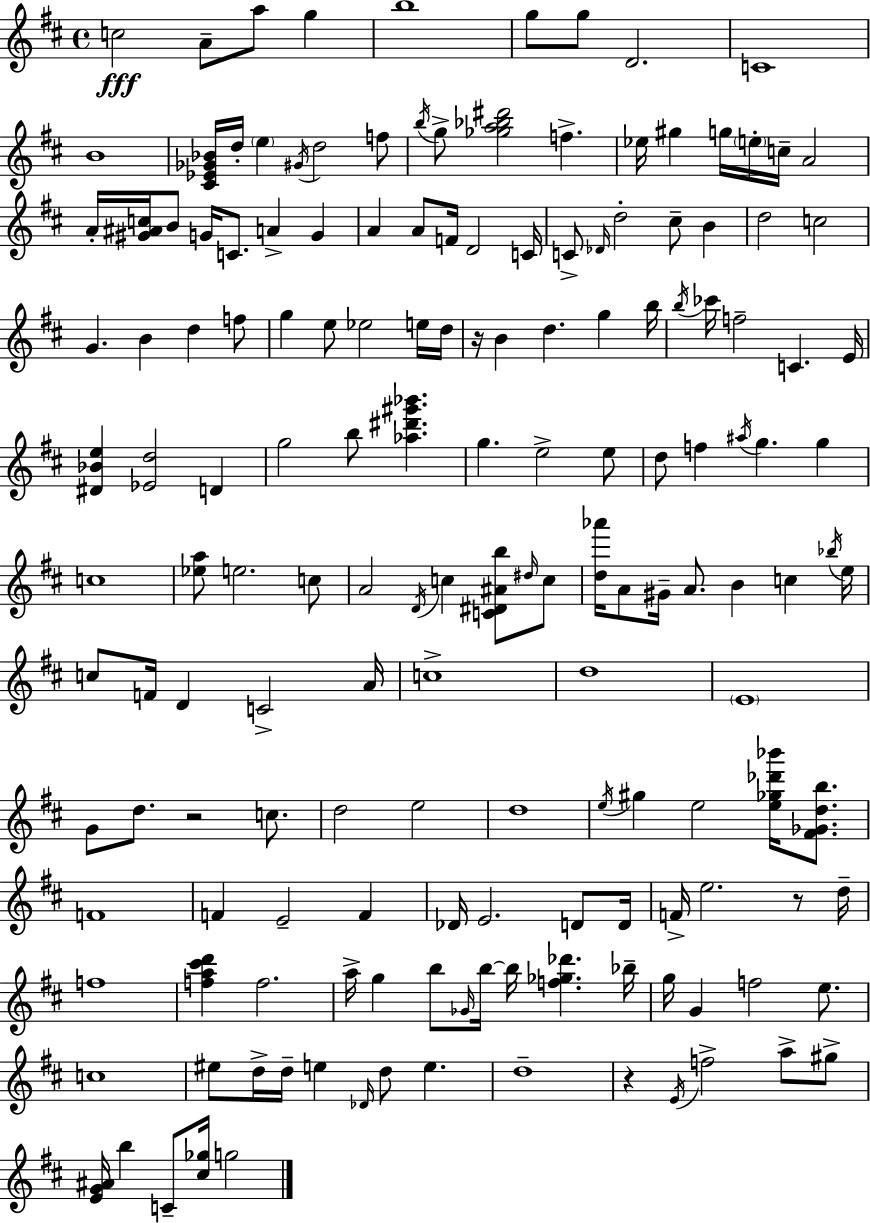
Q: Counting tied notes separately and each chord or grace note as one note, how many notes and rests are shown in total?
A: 162